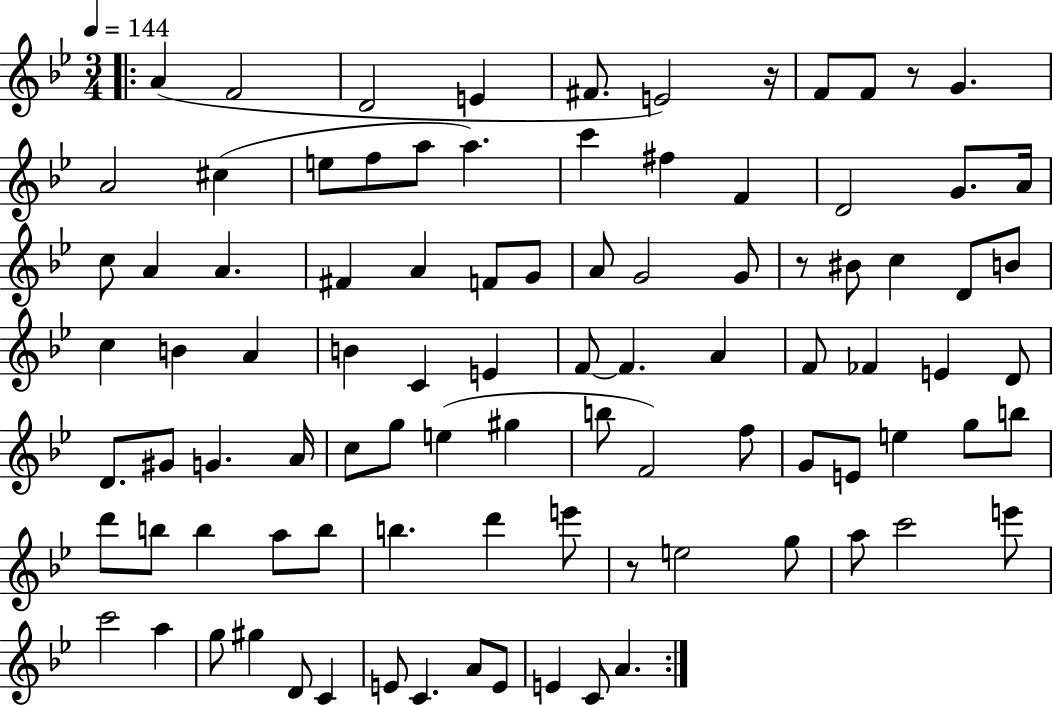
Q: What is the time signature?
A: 3/4